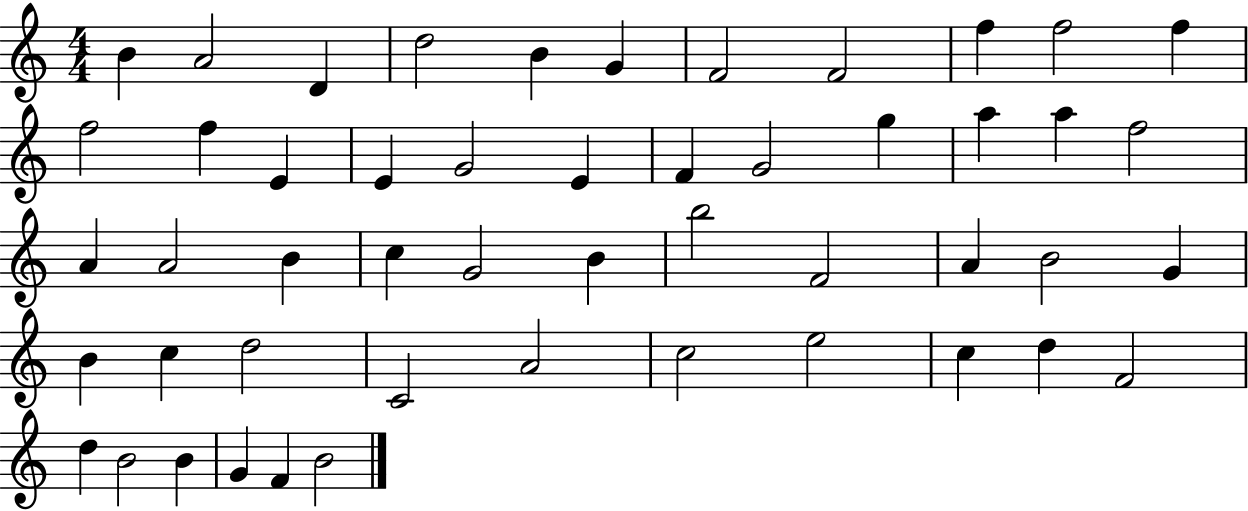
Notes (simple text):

B4/q A4/h D4/q D5/h B4/q G4/q F4/h F4/h F5/q F5/h F5/q F5/h F5/q E4/q E4/q G4/h E4/q F4/q G4/h G5/q A5/q A5/q F5/h A4/q A4/h B4/q C5/q G4/h B4/q B5/h F4/h A4/q B4/h G4/q B4/q C5/q D5/h C4/h A4/h C5/h E5/h C5/q D5/q F4/h D5/q B4/h B4/q G4/q F4/q B4/h